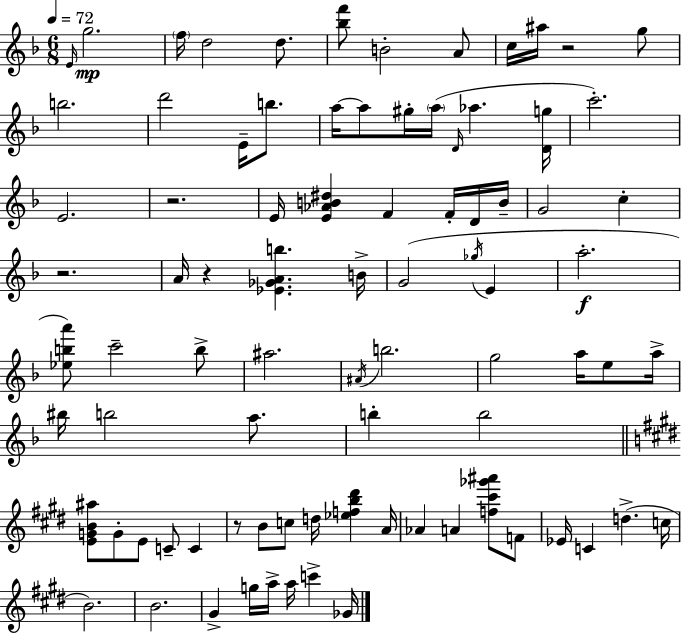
X:1
T:
M:6/8
L:1/8
Q:1/4=72
K:F
{E/2} !mp!g6 | f/2 d4 d3/2 | [bf'] .=B4 A | c/2 ^a/2 z4 g |
=b6 | d'4 !tenuto!E/2 =b3/2 | a/2- a .^g/2 (a/2 {D/2} _a3 [D=g]/2 | .c'6) |
E6 | z6 | E/2 [E_A=B^d]2 F2 .F/2 =D/2 !tenuto!=B/2 | G4 .c2 |
z6 | A/2 z2 [_E_GA=b]3 !accent!=B/2 | (G4 {/_g/2} E2 | !f!.a6 |
[_e=ba']) !tenuto!c'4 !accent!=b | ^a6 | {/^A/2} =b6 | g4 a/2 e !accent!a/2 |
^b/2 =b4 a3/2 | .=b2 =b4 ||
K:E
[E=GB^a] .=G E !tenuto!=C =C2 | z B =c =d/2 [_e=fb^d']2 A/2 | _A2 =A2 [=fc'_g'^a'] =F | _E/2 =C2 (!accent!=d3 =c/2 |
B6) | B6 | !accent!G2 =g/2 !accent!a/2 a/2 !accent!=c'2 _G/2 |]